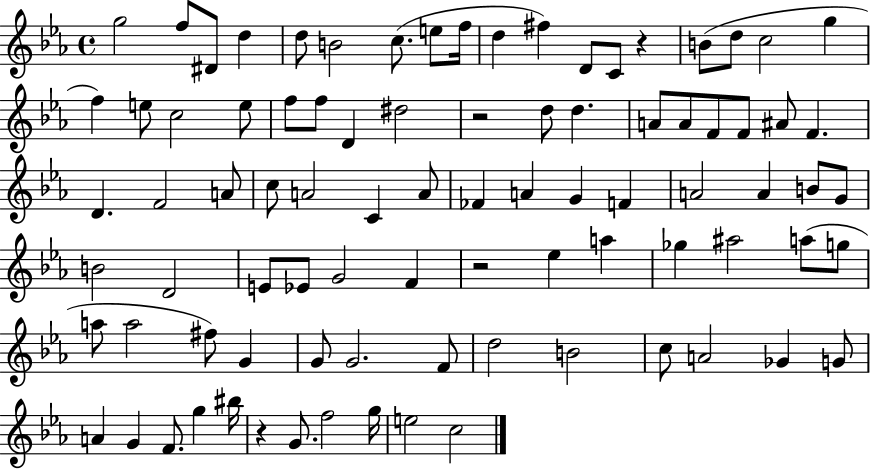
X:1
T:
M:C
L:1/8
K:Eb
g4 f ^D =d2 | d =B4 (c3/2 =e f/2 | d2 ^f2) D C z2 | (=B d c4 g2 |
f2) =e c4 =e | f f D2 ^d4 | z4 d d3 | =A =A F F ^A F3 |
D3 F4 =A | c =A4 C2 =A | _F2 =A2 G2 =F2 | =A4 =A2 =B G |
=B4 D4 | =E _E G4 F2 | z4 e2 =a2 | _g2 ^a4 (=a =g |
=a =a4 ^f) G2 | G G6 F | d4 =B4 | c =A4 _G2 =G |
=A2 G2 F3/2 g2 ^b/2 | z2 G3/2 f4 g/2 | =e4 c4 |]